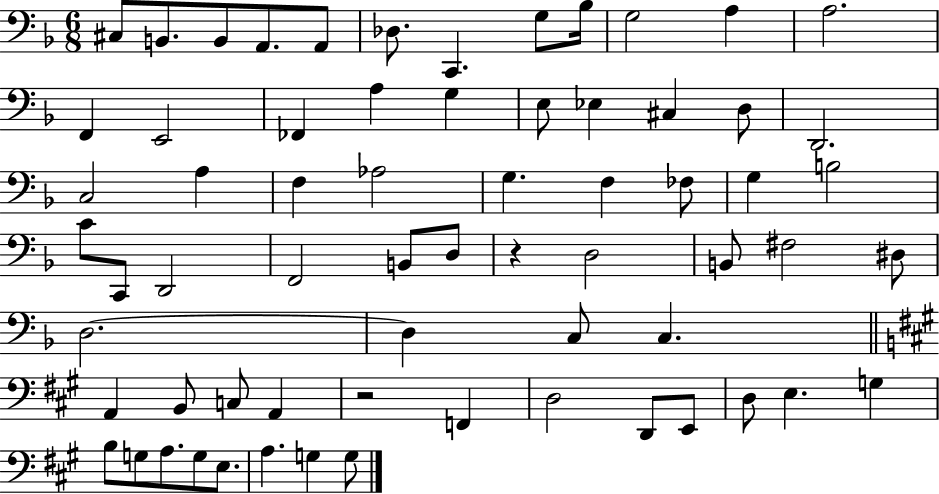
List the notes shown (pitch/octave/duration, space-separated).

C#3/e B2/e. B2/e A2/e. A2/e Db3/e. C2/q. G3/e Bb3/s G3/h A3/q A3/h. F2/q E2/h Fb2/q A3/q G3/q E3/e Eb3/q C#3/q D3/e D2/h. C3/h A3/q F3/q Ab3/h G3/q. F3/q Fb3/e G3/q B3/h C4/e C2/e D2/h F2/h B2/e D3/e R/q D3/h B2/e F#3/h D#3/e D3/h. D3/q C3/e C3/q. A2/q B2/e C3/e A2/q R/h F2/q D3/h D2/e E2/e D3/e E3/q. G3/q B3/e G3/e A3/e. G3/e E3/e. A3/q. G3/q G3/e